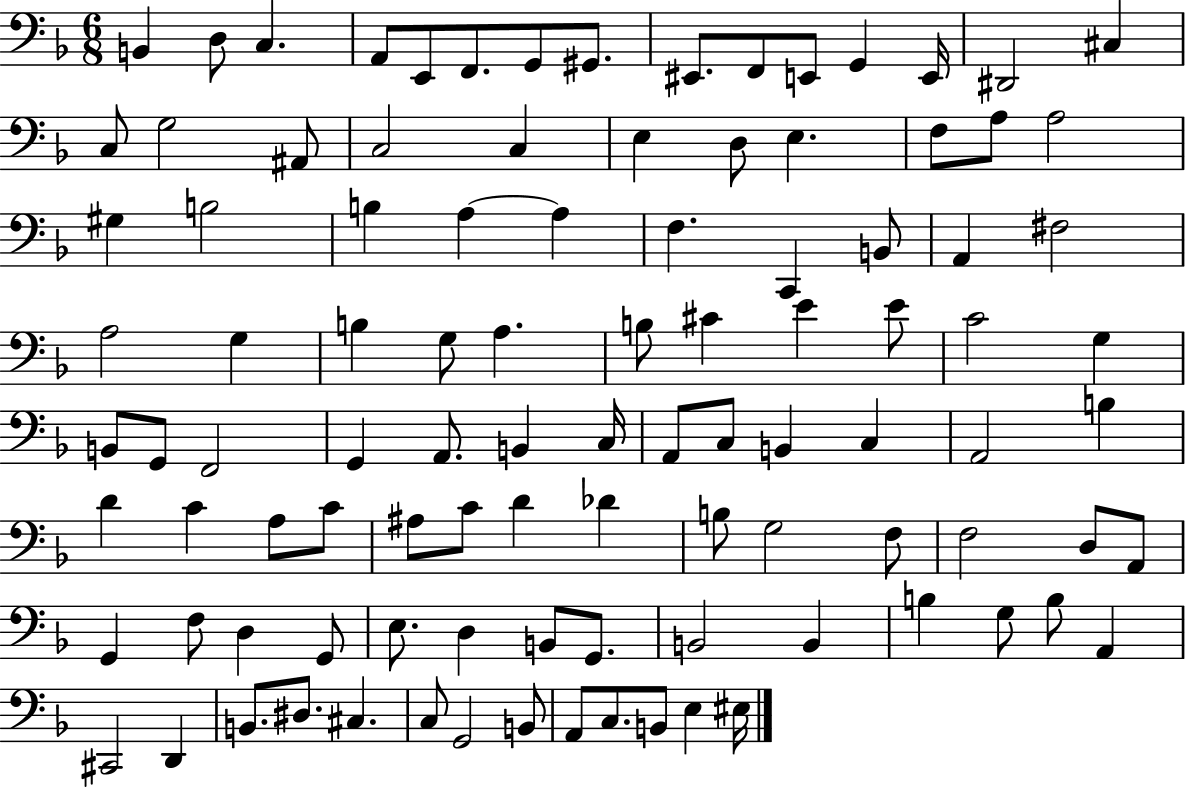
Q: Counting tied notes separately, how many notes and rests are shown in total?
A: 101